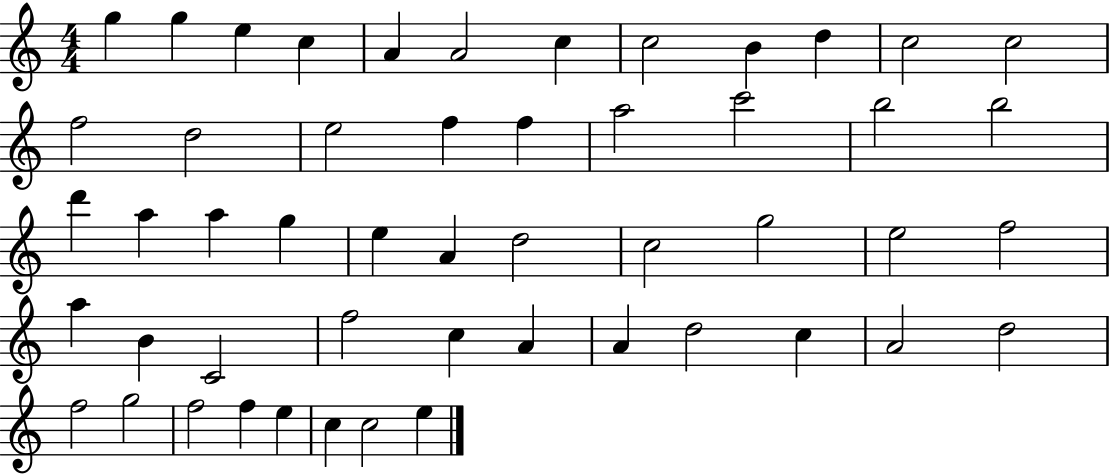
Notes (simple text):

G5/q G5/q E5/q C5/q A4/q A4/h C5/q C5/h B4/q D5/q C5/h C5/h F5/h D5/h E5/h F5/q F5/q A5/h C6/h B5/h B5/h D6/q A5/q A5/q G5/q E5/q A4/q D5/h C5/h G5/h E5/h F5/h A5/q B4/q C4/h F5/h C5/q A4/q A4/q D5/h C5/q A4/h D5/h F5/h G5/h F5/h F5/q E5/q C5/q C5/h E5/q